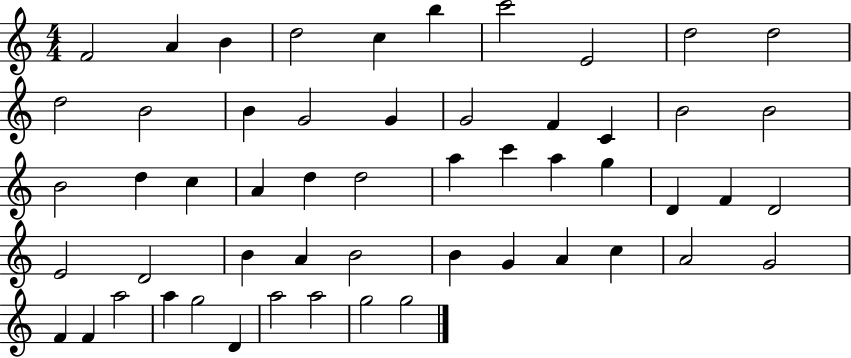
X:1
T:
M:4/4
L:1/8
K:C
F4 A2 B2 | d4 c2 b2 | c'4 E4 | d4 d4 |
d4 B4 | B2 G4 G2 | G4 F2 C2 | B4 B4 |
B4 d2 c2 | A2 d2 d4 | a2 c'2 a2 g2 | D2 F2 D4 |
E4 D4 | B2 A2 B4 | B2 G2 A2 c2 | A4 G4 |
F2 F2 a4 | a2 g4 D2 | a4 a4 | g4 g4 |]